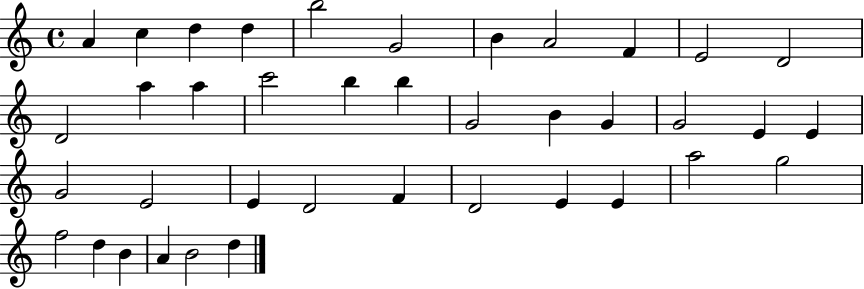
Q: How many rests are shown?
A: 0